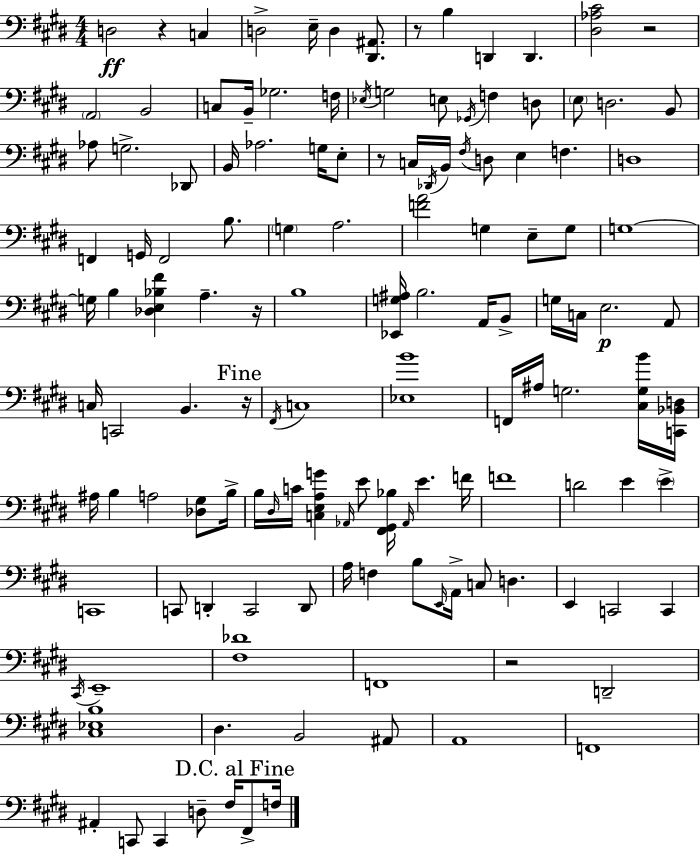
D3/h R/q C3/q D3/h E3/s D3/q [D#2,A#2]/e. R/e B3/q D2/q D2/q. [D#3,Ab3,C#4]/h R/h A2/h B2/h C3/e B2/s Gb3/h. F3/s {Eb3/s} G3/h E3/e {Gb2/s} F3/q D3/e E3/e D3/h. B2/e Ab3/e G3/h. Db2/e B2/s Ab3/h. G3/s E3/e R/e C3/s {Db2/s} B2/s {F#3/s} D3/e E3/q F3/q. D3/w F2/q G2/s F2/h B3/e. G3/q A3/h. [F4,A4]/h G3/q E3/e G3/e G3/w G3/s B3/q [Db3,E3,Bb3,F#4]/q A3/q. R/s B3/w [Eb2,G3,A#3]/s B3/h. A2/s B2/e G3/s C3/s E3/h. A2/e C3/s C2/h B2/q. R/s {F#2/s} C3/w [Eb3,B4]/w F2/s A#3/s G3/h. [C#3,G3,B4]/s [C2,Bb2,D3]/s A#3/s B3/q A3/h [Db3,G#3]/e B3/s B3/s {D#3/s} C4/s [C3,E3,A3,G4]/q {Ab2/s} E4/e [F#2,G#2,Bb3]/s {Ab2/s} E4/q. F4/s F4/w D4/h E4/q E4/q C2/w C2/e D2/q C2/h D2/e A3/s F3/q B3/e {E2/s} A2/s C3/e D3/q. E2/q C2/h C2/q {C#2/s} E2/w [F#3,Db4]/w F2/w R/h D2/h [C#3,Eb3,B3]/w D#3/q. B2/h A#2/e A2/w F2/w A#2/q C2/e C2/q D3/e F#3/s F#2/e F3/s